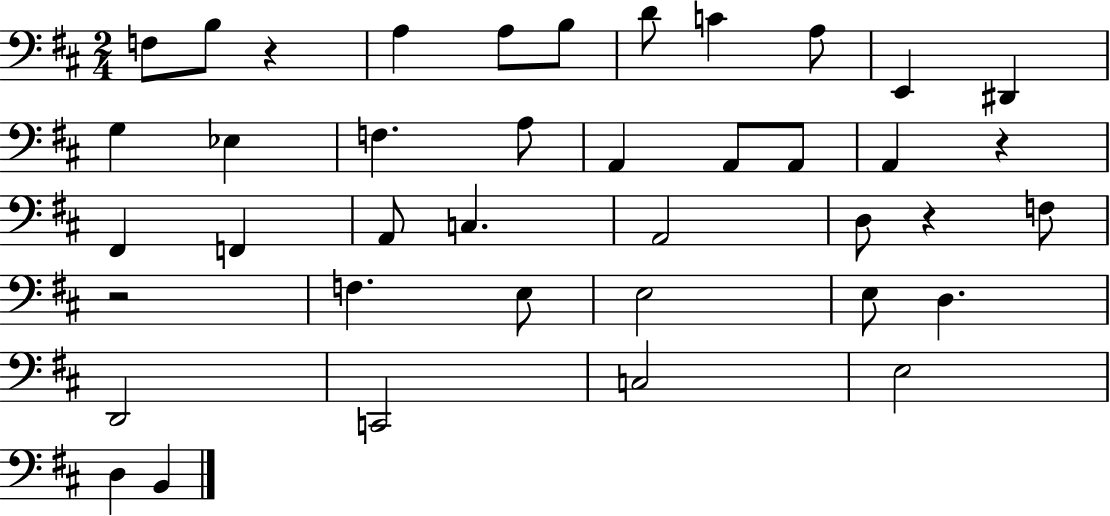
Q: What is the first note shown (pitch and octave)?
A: F3